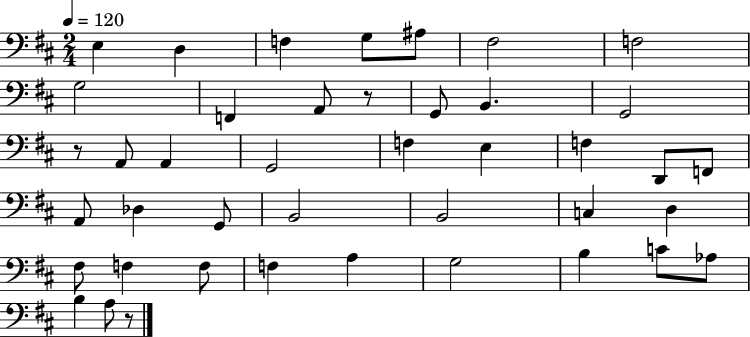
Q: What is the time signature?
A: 2/4